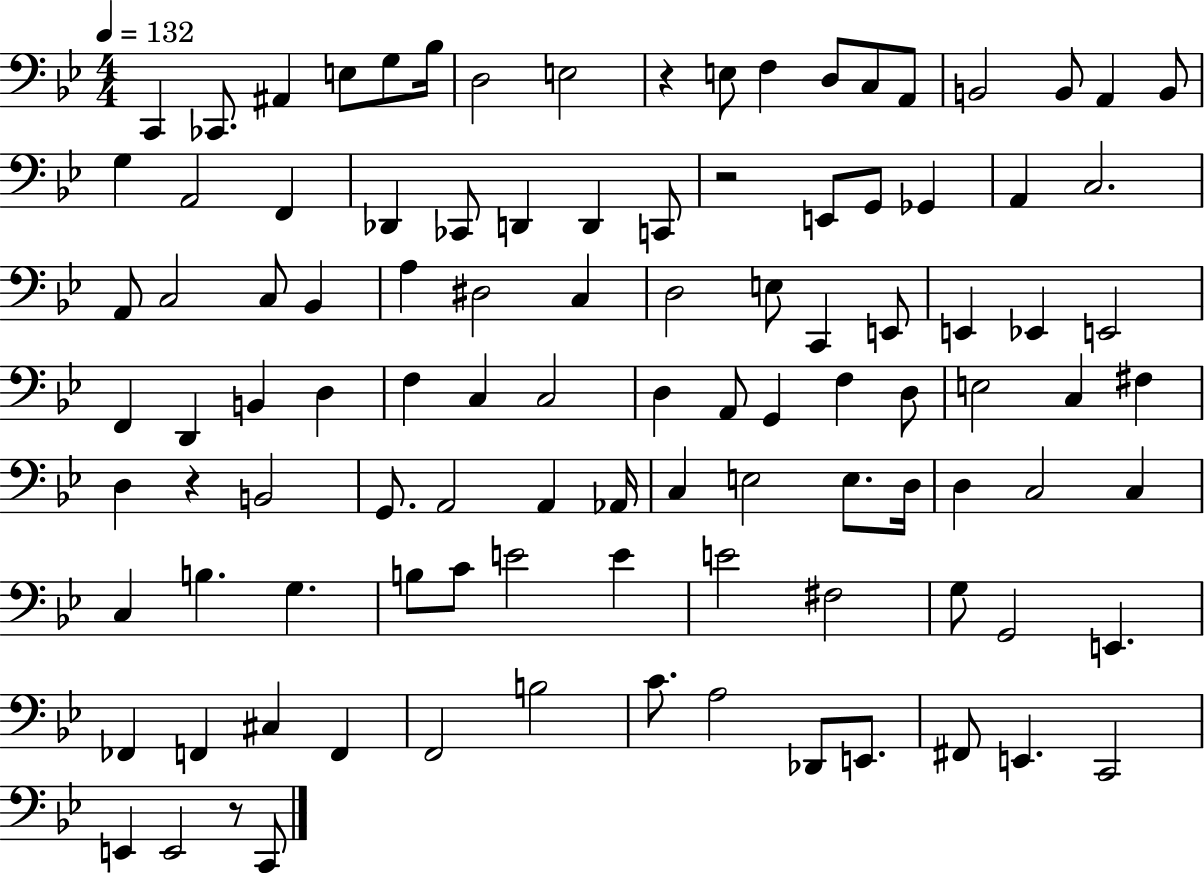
C2/q Cb2/e. A#2/q E3/e G3/e Bb3/s D3/h E3/h R/q E3/e F3/q D3/e C3/e A2/e B2/h B2/e A2/q B2/e G3/q A2/h F2/q Db2/q Cb2/e D2/q D2/q C2/e R/h E2/e G2/e Gb2/q A2/q C3/h. A2/e C3/h C3/e Bb2/q A3/q D#3/h C3/q D3/h E3/e C2/q E2/e E2/q Eb2/q E2/h F2/q D2/q B2/q D3/q F3/q C3/q C3/h D3/q A2/e G2/q F3/q D3/e E3/h C3/q F#3/q D3/q R/q B2/h G2/e. A2/h A2/q Ab2/s C3/q E3/h E3/e. D3/s D3/q C3/h C3/q C3/q B3/q. G3/q. B3/e C4/e E4/h E4/q E4/h F#3/h G3/e G2/h E2/q. Fb2/q F2/q C#3/q F2/q F2/h B3/h C4/e. A3/h Db2/e E2/e. F#2/e E2/q. C2/h E2/q E2/h R/e C2/e